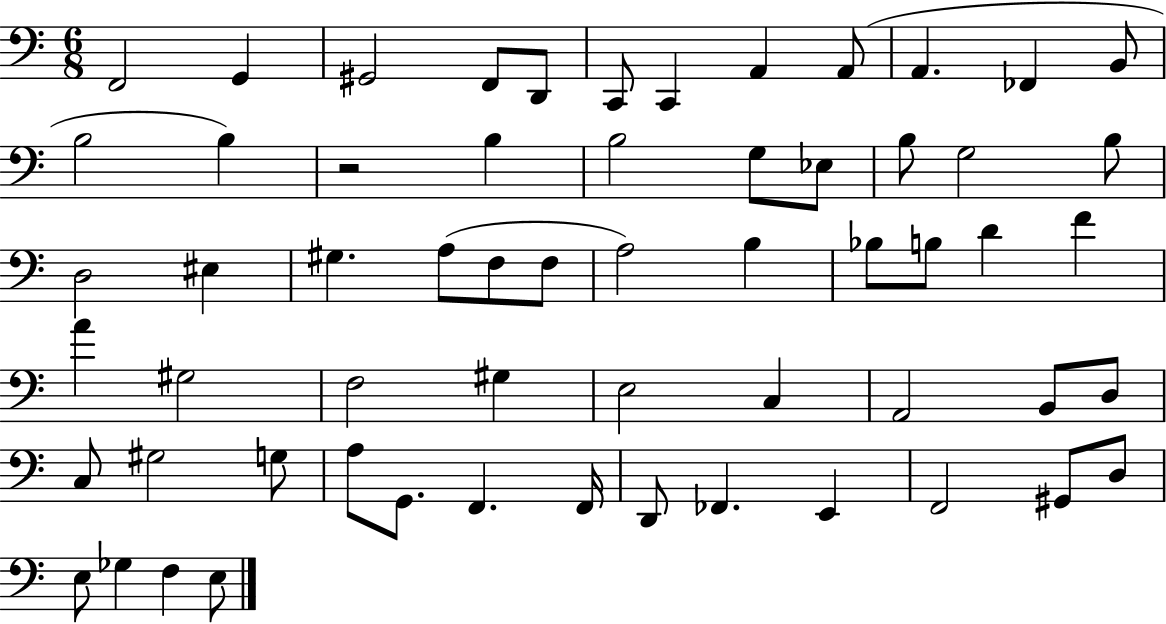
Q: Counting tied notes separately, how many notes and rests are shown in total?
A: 60